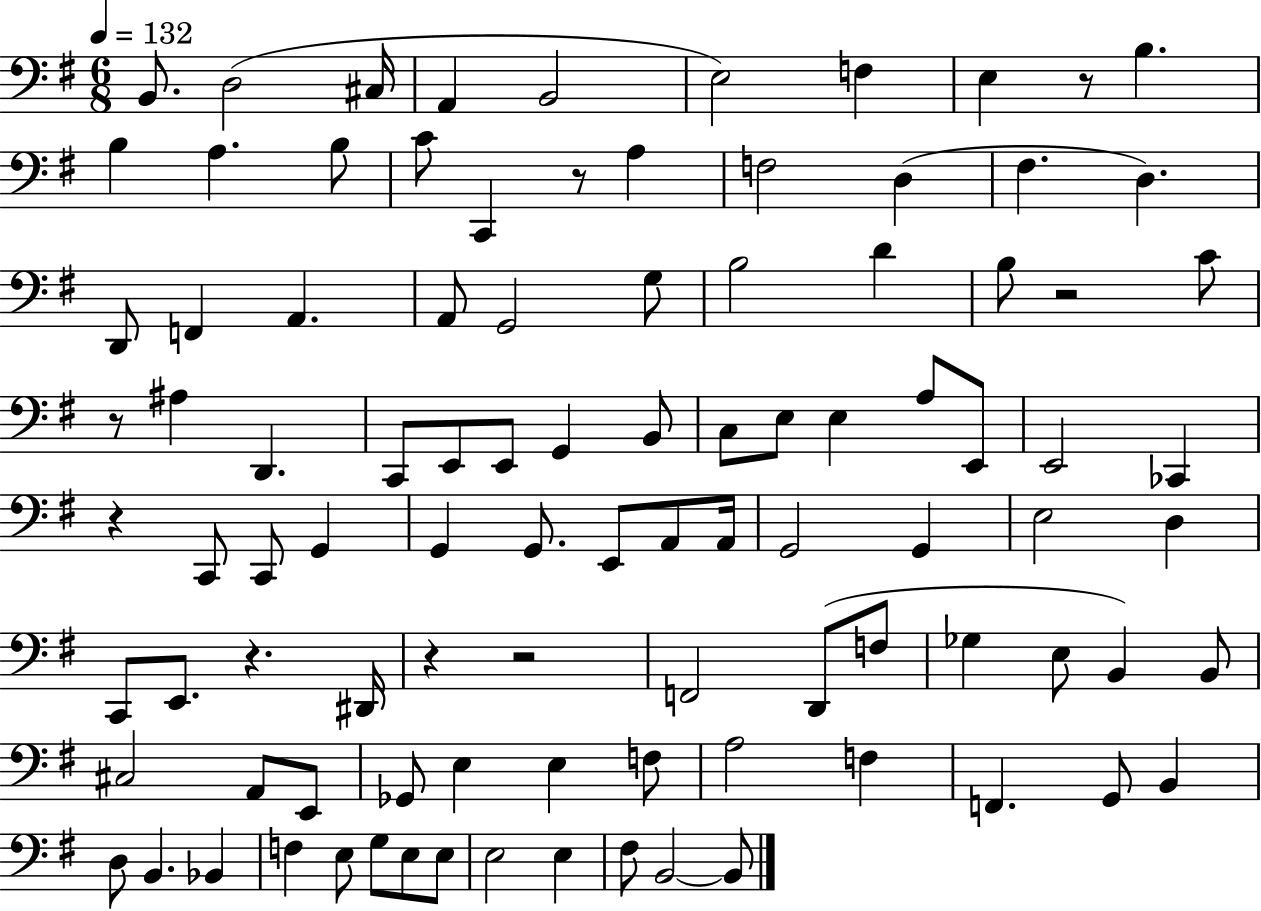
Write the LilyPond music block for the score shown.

{
  \clef bass
  \numericTimeSignature
  \time 6/8
  \key g \major
  \tempo 4 = 132
  b,8. d2( cis16 | a,4 b,2 | e2) f4 | e4 r8 b4. | \break b4 a4. b8 | c'8 c,4 r8 a4 | f2 d4( | fis4. d4.) | \break d,8 f,4 a,4. | a,8 g,2 g8 | b2 d'4 | b8 r2 c'8 | \break r8 ais4 d,4. | c,8 e,8 e,8 g,4 b,8 | c8 e8 e4 a8 e,8 | e,2 ces,4 | \break r4 c,8 c,8 g,4 | g,4 g,8. e,8 a,8 a,16 | g,2 g,4 | e2 d4 | \break c,8 e,8. r4. dis,16 | r4 r2 | f,2 d,8( f8 | ges4 e8 b,4) b,8 | \break cis2 a,8 e,8 | ges,8 e4 e4 f8 | a2 f4 | f,4. g,8 b,4 | \break d8 b,4. bes,4 | f4 e8 g8 e8 e8 | e2 e4 | fis8 b,2~ b,8 | \break \bar "|."
}